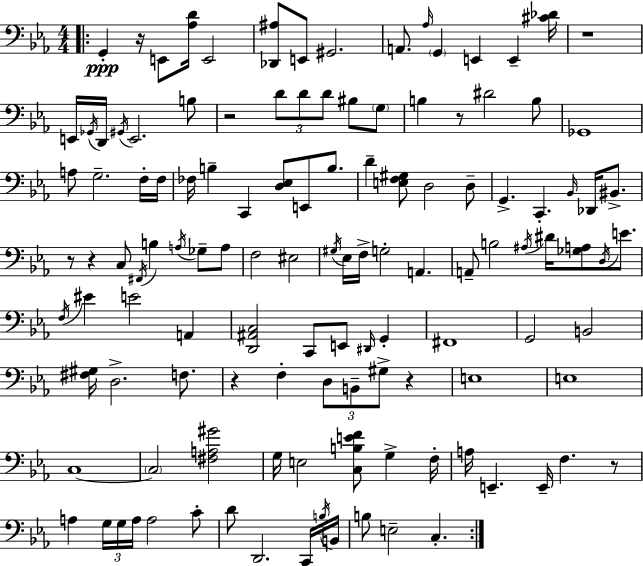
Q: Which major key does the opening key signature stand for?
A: Eb major